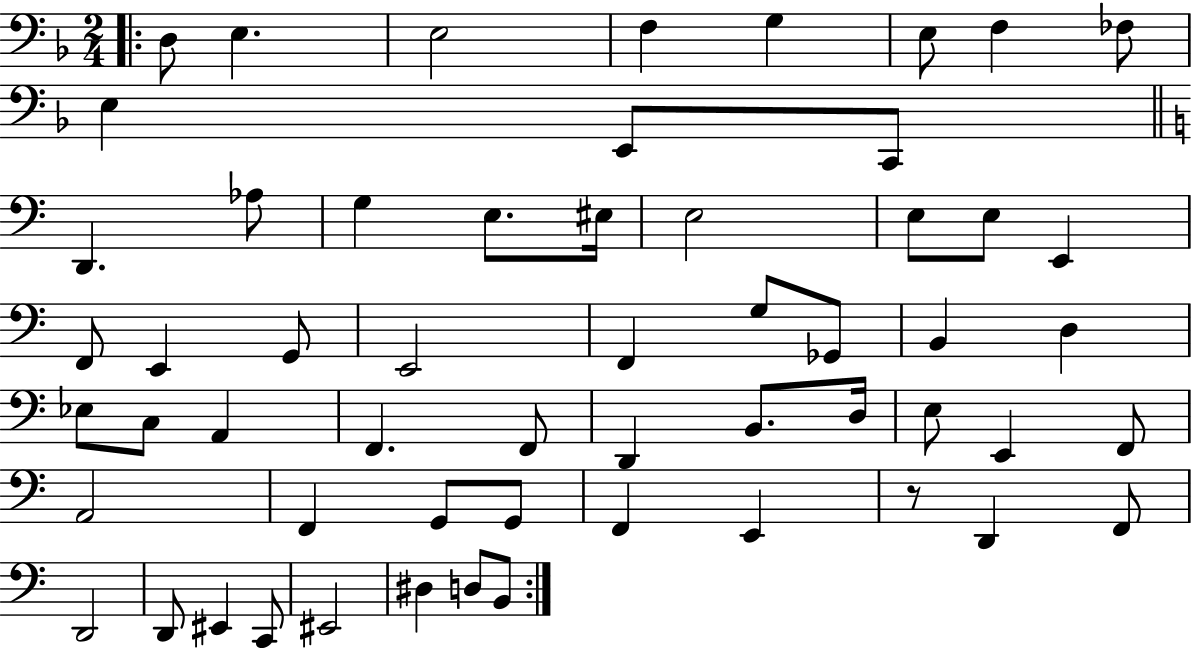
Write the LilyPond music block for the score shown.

{
  \clef bass
  \numericTimeSignature
  \time 2/4
  \key f \major
  \repeat volta 2 { \bar ".|:" d8 e4. | e2 | f4 g4 | e8 f4 fes8 | \break e4 e,8 c,8 | \bar "||" \break \key a \minor d,4. aes8 | g4 e8. eis16 | e2 | e8 e8 e,4 | \break f,8 e,4 g,8 | e,2 | f,4 g8 ges,8 | b,4 d4 | \break ees8 c8 a,4 | f,4. f,8 | d,4 b,8. d16 | e8 e,4 f,8 | \break a,2 | f,4 g,8 g,8 | f,4 e,4 | r8 d,4 f,8 | \break d,2 | d,8 eis,4 c,8 | eis,2 | dis4 d8 b,8 | \break }
}